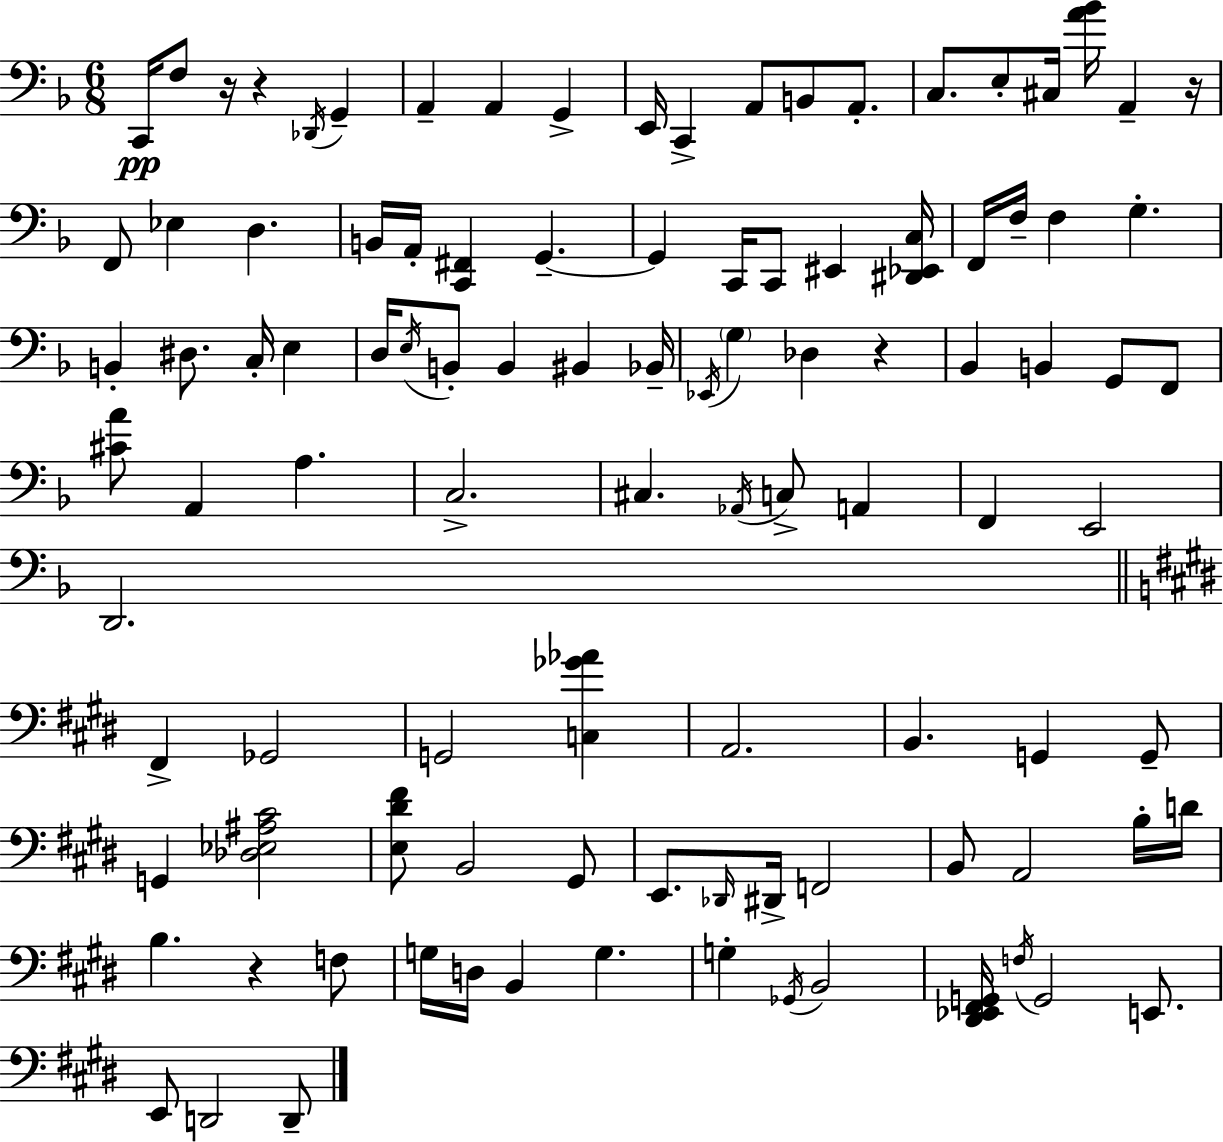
C2/s F3/e R/s R/q {Db2/s} G2/q A2/q A2/q G2/q E2/s C2/q A2/e B2/e A2/e. C3/e. E3/e C#3/s [A4,Bb4]/s A2/q R/s F2/e Eb3/q D3/q. B2/s A2/s [C2,F#2]/q G2/q. G2/q C2/s C2/e E#2/q [D#2,Eb2,C3]/s F2/s F3/s F3/q G3/q. B2/q D#3/e. C3/s E3/q D3/s {E3/s} B2/e B2/q B#2/q Bb2/s {Eb2/s} G3/q Db3/q R/q Bb2/q B2/q G2/e F2/e [C#4,A4]/e A2/q A3/q. C3/h. C#3/q. {Ab2/s} C3/e A2/q F2/q E2/h D2/h. F#2/q Gb2/h G2/h [C3,Gb4,Ab4]/q A2/h. B2/q. G2/q G2/e G2/q [Db3,Eb3,A#3,C#4]/h [E3,D#4,F#4]/e B2/h G#2/e E2/e. {Db2/s} D#2/s F2/h B2/e A2/h B3/s D4/s B3/q. R/q F3/e G3/s D3/s B2/q G3/q. G3/q {Gb2/s} B2/h [D#2,Eb2,F#2,G2]/s {F3/s} G2/h E2/e. E2/e D2/h D2/e